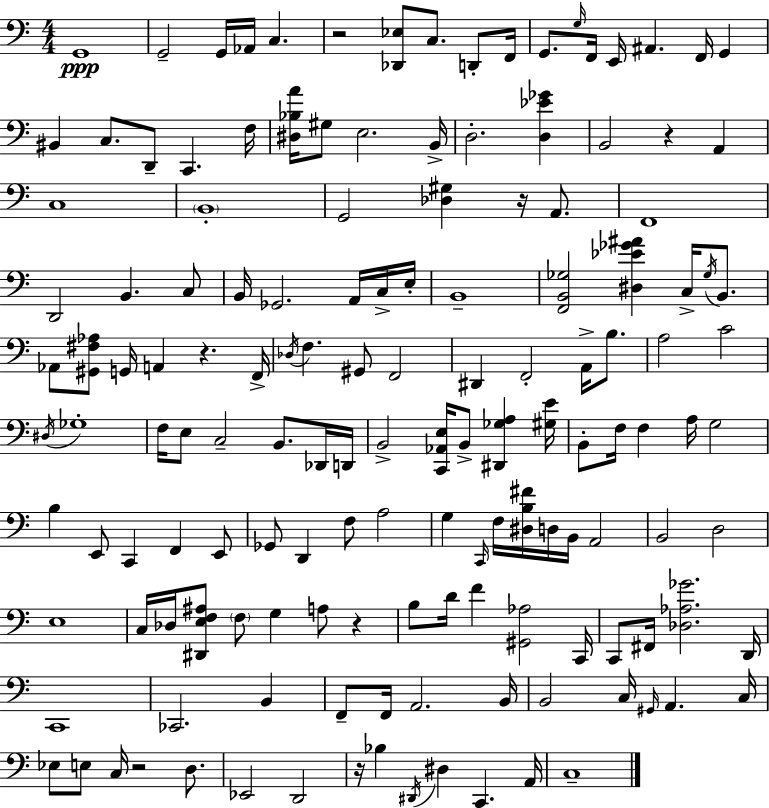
X:1
T:
M:4/4
L:1/8
K:C clef=bass
!ppp!G,,8 | !tenuto!G,,4 G,,/2 _A,,/2 C,3 | z4 [_D,,_E,] C,3/2 .=D,, F,,/2 | G,,3/2 {G,/2} F,,/2 E,,/2 ^A,,3 F,,/2 G,,2 |
^B,,2 C,3/2 !tenuto!D,, C,,3 F,/2 | [^D,_B,A]/2 ^G, E,6 !accent!=B,,/2 | .D,6 [D,_E_G]2 | B,,4 z2 A,,2 |
C,8 | .B,,8 | G,,4 [_D,^G,]2 z/2 A,,3/2 | F,,8 |
D,,4 B,,3 C, | B,,/2 _G,,6 A,,/2 !accent!C,/2 .E,/2 | !tenuto!B,,8 | [F,,B,,_G,]4 [^D,_E_G^A]2 !accent!C,/2 {/_G,/2} B,,3/2 |
_A,, [^G,,^F,_A,] =G,,/2 =A,,2 z3 !accent!=F,,/2 | {/_D,/2} F,3 ^G,, F,,4 | ^D,,2 .F,,4 !accent!A,,/2 B,3/2 | A,4 C4 |
{/^D,/2} ._G,8 | F,/2 E, !tenuto!C,4 B,,3/2 _D,,/2 =D,,/2 | !accent!B,,4 [C,,_A,,E,]/2 !accent!B,, [^D,,_G,=A,]2 [^G,E]/2 | .B,, F,/2 F,2 A,/2 G,4 |
B,2 E,, C,,2 F,,2 E,, | _G,, D,,2 F, A,4 | G,2 {C,,/2} F,/2 [^D,B,^F]/2 =D,/2 B,,/2 A,,4 | B,,4 D,4 |
E,8 | C,/2 _D,/2 [^D,,E,F,^A,] F, G,2 =A, z2 | B, D/2 F2 [^G,,_A,]4 C,,/2 | C,, ^F,,/2 [_D,_A,_G]6 =D,,/2 |
C,,8 | _C,,6 B,,2 | !tenuto!F,, F,,/2 A,,6 B,,/2 | B,,4 C,/2 {^G,,/2} A,,3 C,/2 |
_E, =E, C,/2 z4 D,3/2 | _E,,4 D,,4 | z/2 _B,2 {/^D,,/2} ^D,2 C,,3 A,,/2 | !tenuto!C,8 |]